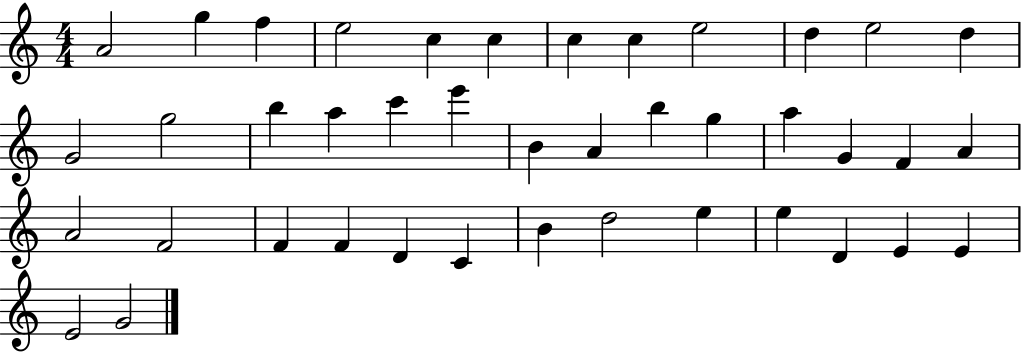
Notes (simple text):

A4/h G5/q F5/q E5/h C5/q C5/q C5/q C5/q E5/h D5/q E5/h D5/q G4/h G5/h B5/q A5/q C6/q E6/q B4/q A4/q B5/q G5/q A5/q G4/q F4/q A4/q A4/h F4/h F4/q F4/q D4/q C4/q B4/q D5/h E5/q E5/q D4/q E4/q E4/q E4/h G4/h